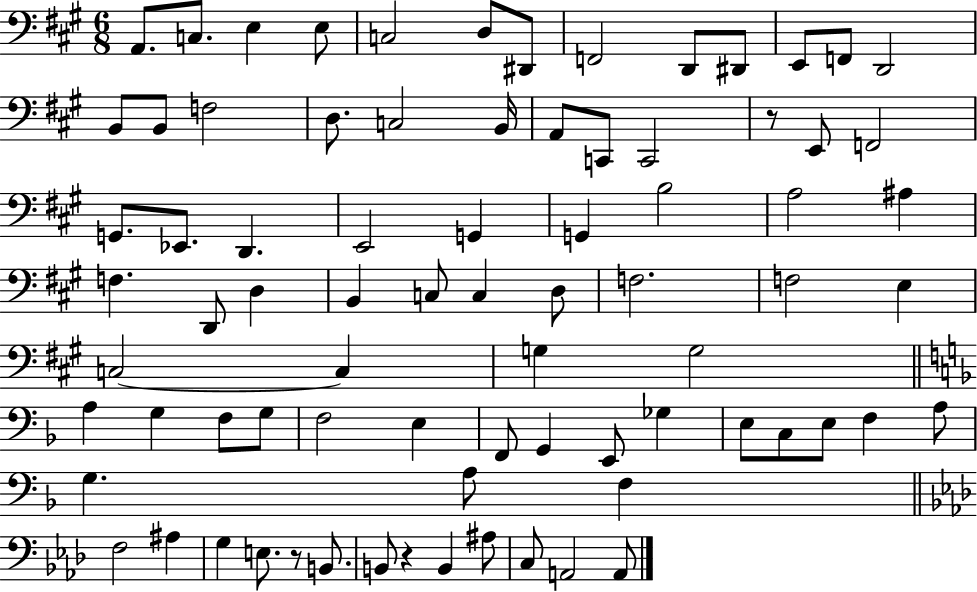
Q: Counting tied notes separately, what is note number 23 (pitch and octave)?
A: E2